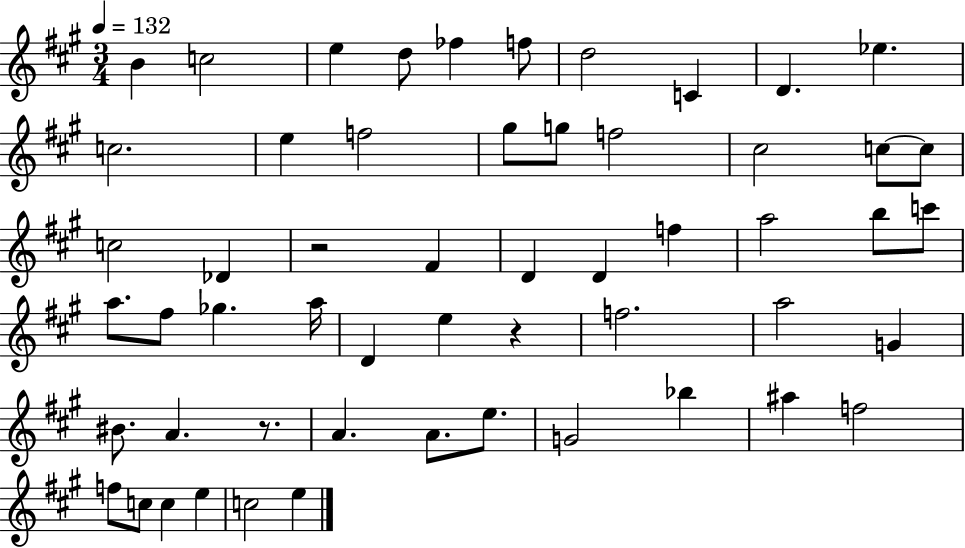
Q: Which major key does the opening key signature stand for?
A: A major